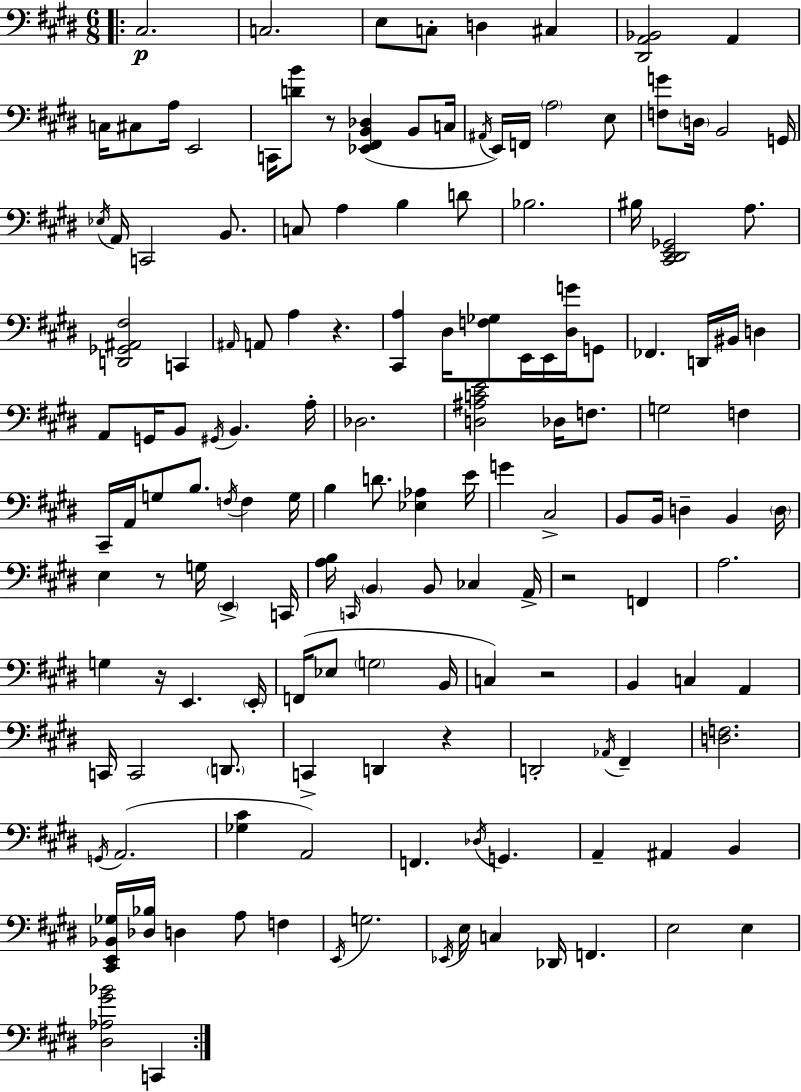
{
  \clef bass
  \numericTimeSignature
  \time 6/8
  \key e \major
  \repeat volta 2 { \bar ".|:" cis2.\p | c2. | e8 c8-. d4 cis4 | <dis, a, bes,>2 a,4 | \break c16 cis8 a16 e,2 | c,16 <d' b'>8 r8 <ees, fis, b, des>4( b,8 c16 | \acciaccatura { ais,16 }) e,16 f,16 \parenthesize a2 e8 | <f g'>8 \parenthesize d16 b,2 g,16 | \break \acciaccatura { ees16 } a,16 c,2 b,8. | c8 a4 b4 d'8 | bes2. | bis16 <cis, dis, e, ges,>2 a8. | \break <d, ges, ais, fis>2 c,4 | \grace { ais,16 } a,8 a4 r4. | <cis, a>4 dis16 <f ges>8 e,16 e,16 <dis g'>16 g,8 | fes,4. d,16 bis,16 d4 | \break a,8 g,16 b,8 \acciaccatura { gis,16 } b,4. a16-. | des2. | <d ais c' e'>2 des16 f8. | g2 f4 | \break cis,16-- a,16 g8 b8. \acciaccatura { f16 } f4 g16 | b4 d'8. <ees aes>4 e'16 | g'4 cis2-> | b,8 b,16 d4-- b,4 \parenthesize d16 | \break e4 r8 g16 \parenthesize e,4-> c,16 | <a b>16 \grace { c,16 } \parenthesize b,4 b,8 ces4 a,16-> | r2 f,4 | a2. | \break g4 r16 e,4. \parenthesize e,16-. | f,16( ees8 \parenthesize g2 b,16 | c4) r2 | b,4 c4 a,4 | \break c,16 c,2 \parenthesize d,8. | c,4-> d,4 r4 | d,2-. \acciaccatura { aes,16 } fis,4-- | <d f>2. | \break \acciaccatura { g,16 } a,2.( | <ges cis'>4 a,2) | f,4. \acciaccatura { des16 } g,4. | a,4-- ais,4 b,4 | \break <cis, e, bes, ges>16 <des bes>16 d4 a8 f4 | \acciaccatura { e,16 } g2. | \acciaccatura { ees,16 } e16 c4 des,16 f,4. | e2 e4 | \break <dis aes gis' bes'>2 c,4 | }
}